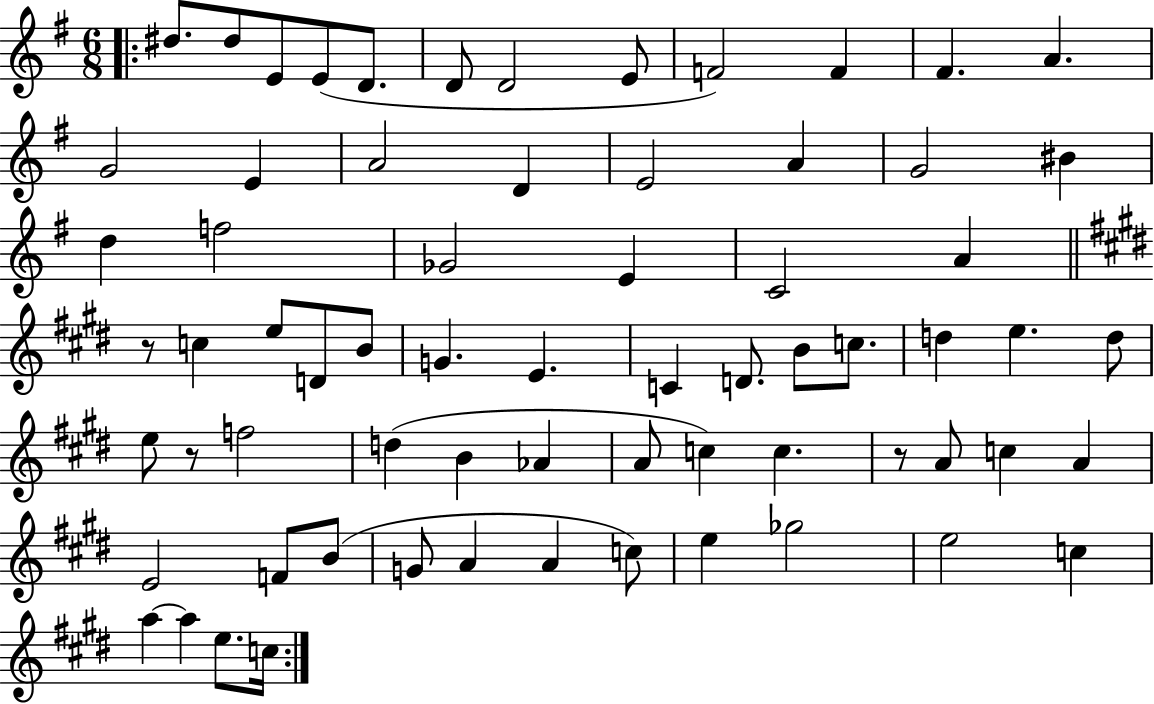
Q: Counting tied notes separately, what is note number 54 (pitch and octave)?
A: G4